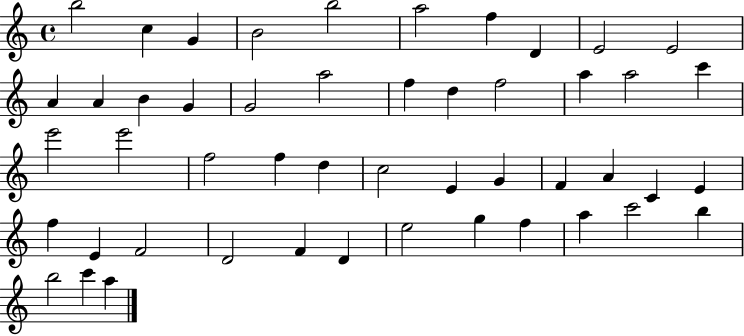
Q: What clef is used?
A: treble